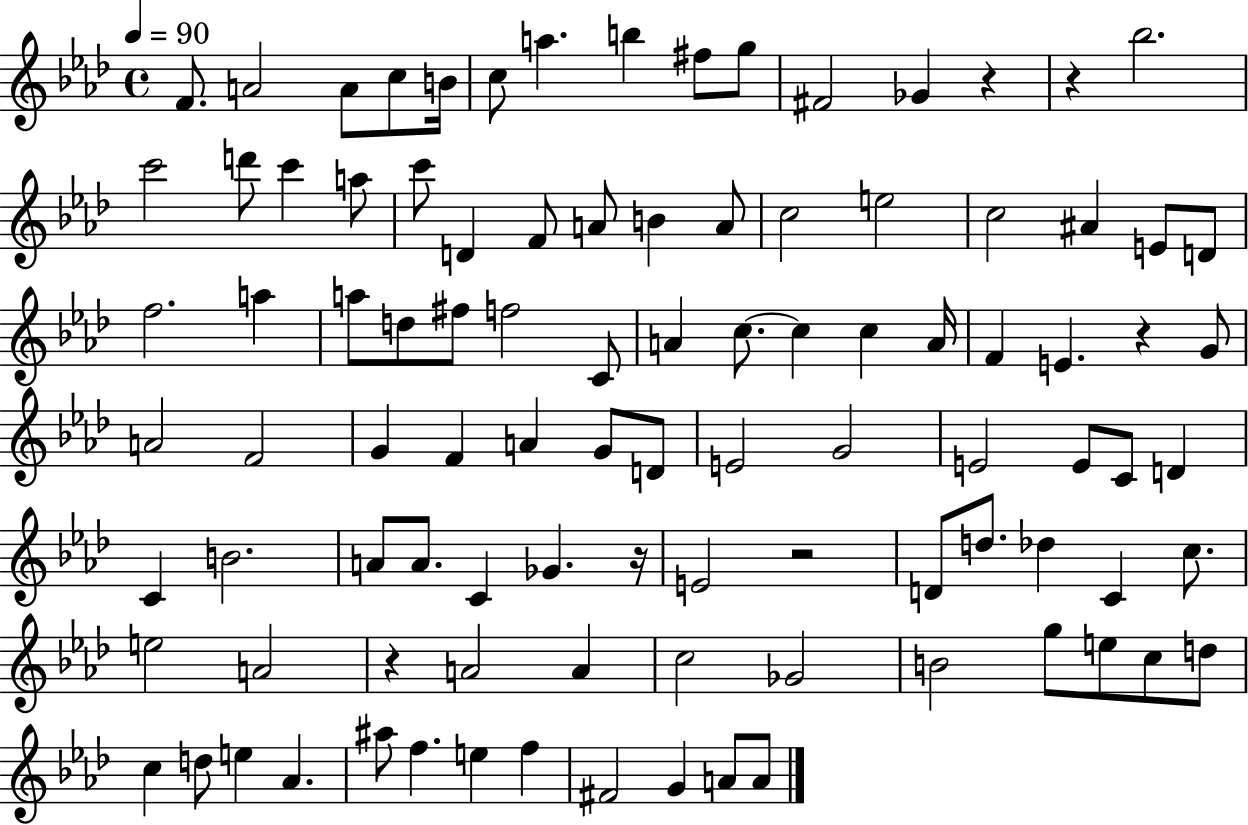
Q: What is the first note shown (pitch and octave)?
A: F4